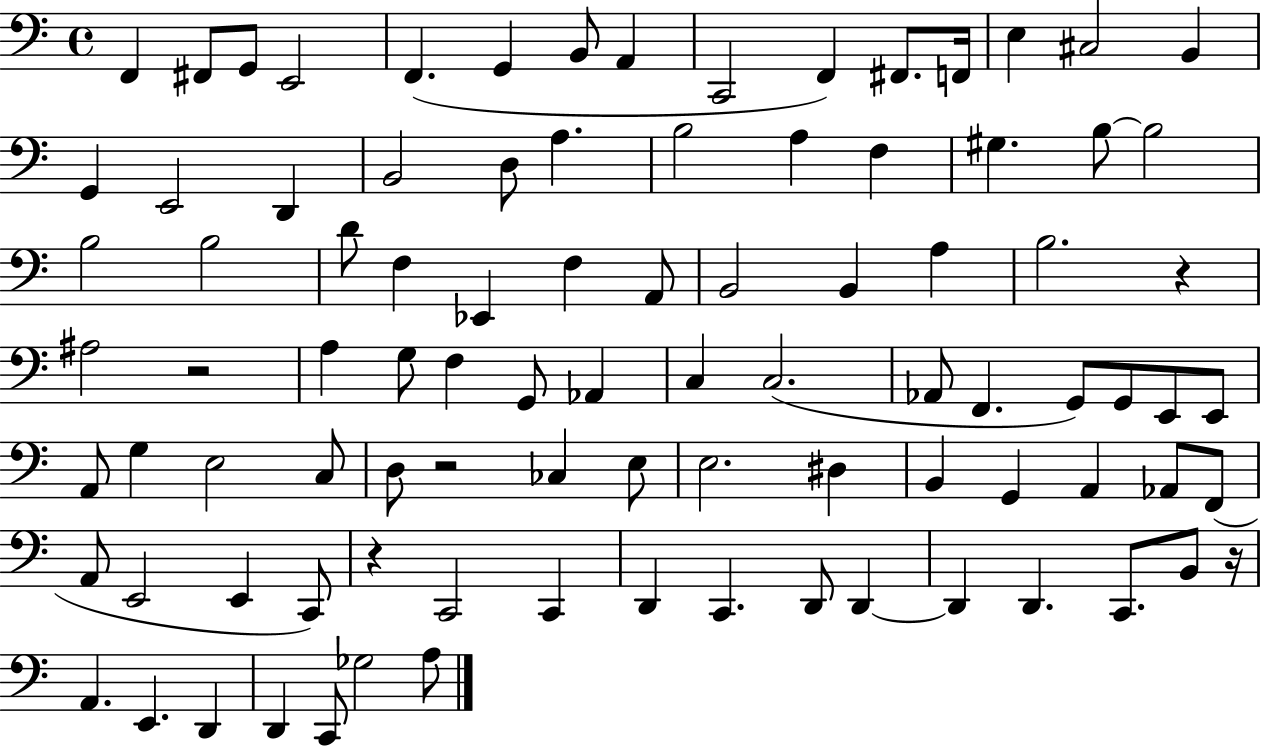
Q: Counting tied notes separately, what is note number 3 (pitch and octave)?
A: G2